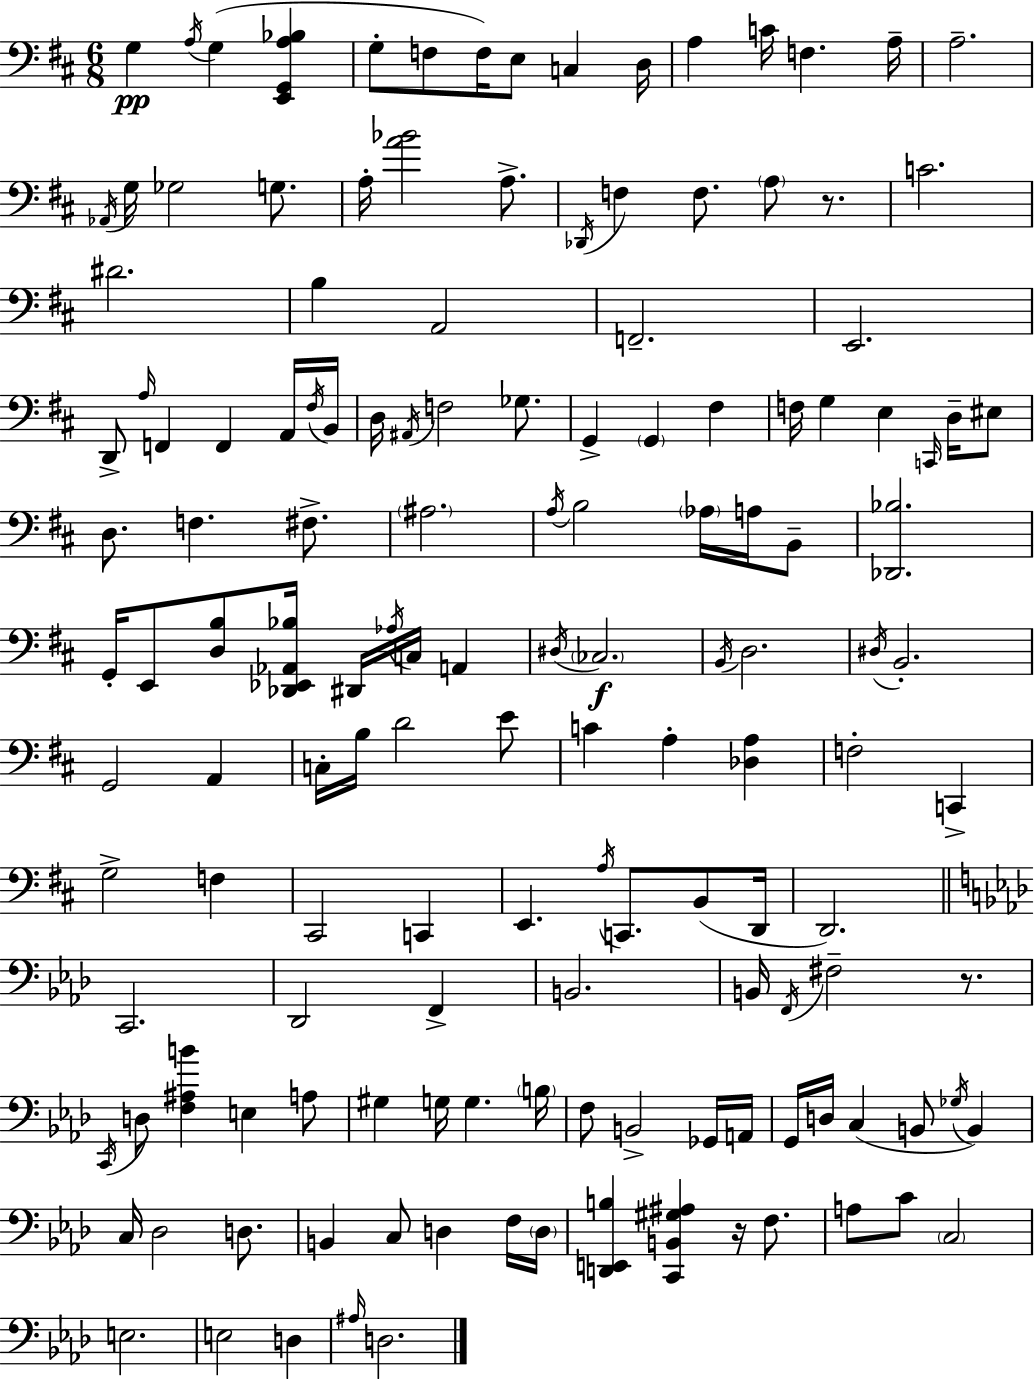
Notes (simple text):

G3/q {A3/s} G3/q [E2,G2,A3,Bb3]/q G3/e F3/e F3/s E3/e C3/q D3/s A3/q C4/s F3/q. A3/s A3/h. {Ab2/s} G3/s Gb3/h G3/e. A3/s [A4,Bb4]/h A3/e. {Db2/s} F3/q F3/e. A3/e R/e. C4/h. D#4/h. B3/q A2/h F2/h. E2/h. D2/e {A3/s} F2/q F2/q A2/s {F#3/s} B2/s D3/s {A#2/s} F3/h Gb3/e. G2/q G2/q F#3/q F3/s G3/q E3/q {C2/s} D3/s E#3/e D3/e. F3/q. F#3/e. A#3/h. {A3/s} B3/h Ab3/s A3/s B2/e [Db2,Bb3]/h. G2/s E2/e [D3,B3]/e [Db2,Eb2,Ab2,Bb3]/s D#2/s {Ab3/s} C3/s A2/q {D#3/s} Cb3/h. {B2/s} D3/h. {D#3/s} B2/h. G2/h A2/q C3/s B3/s D4/h E4/e C4/q A3/q [Db3,A3]/q F3/h C2/q G3/h F3/q C#2/h C2/q E2/q. {A3/s} C2/e. B2/e D2/s D2/h. C2/h. Db2/h F2/q B2/h. B2/s {F2/s} F#3/h R/e. {C2/s} D3/e [F3,A#3,B4]/q E3/q A3/e G#3/q G3/s G3/q. B3/s F3/e B2/h Gb2/s A2/s G2/s D3/s C3/q B2/e {Gb3/s} B2/q C3/s Db3/h D3/e. B2/q C3/e D3/q F3/s D3/s [D2,E2,B3]/q [C2,B2,G#3,A#3]/q R/s F3/e. A3/e C4/e C3/h E3/h. E3/h D3/q {A#3/s} D3/h.